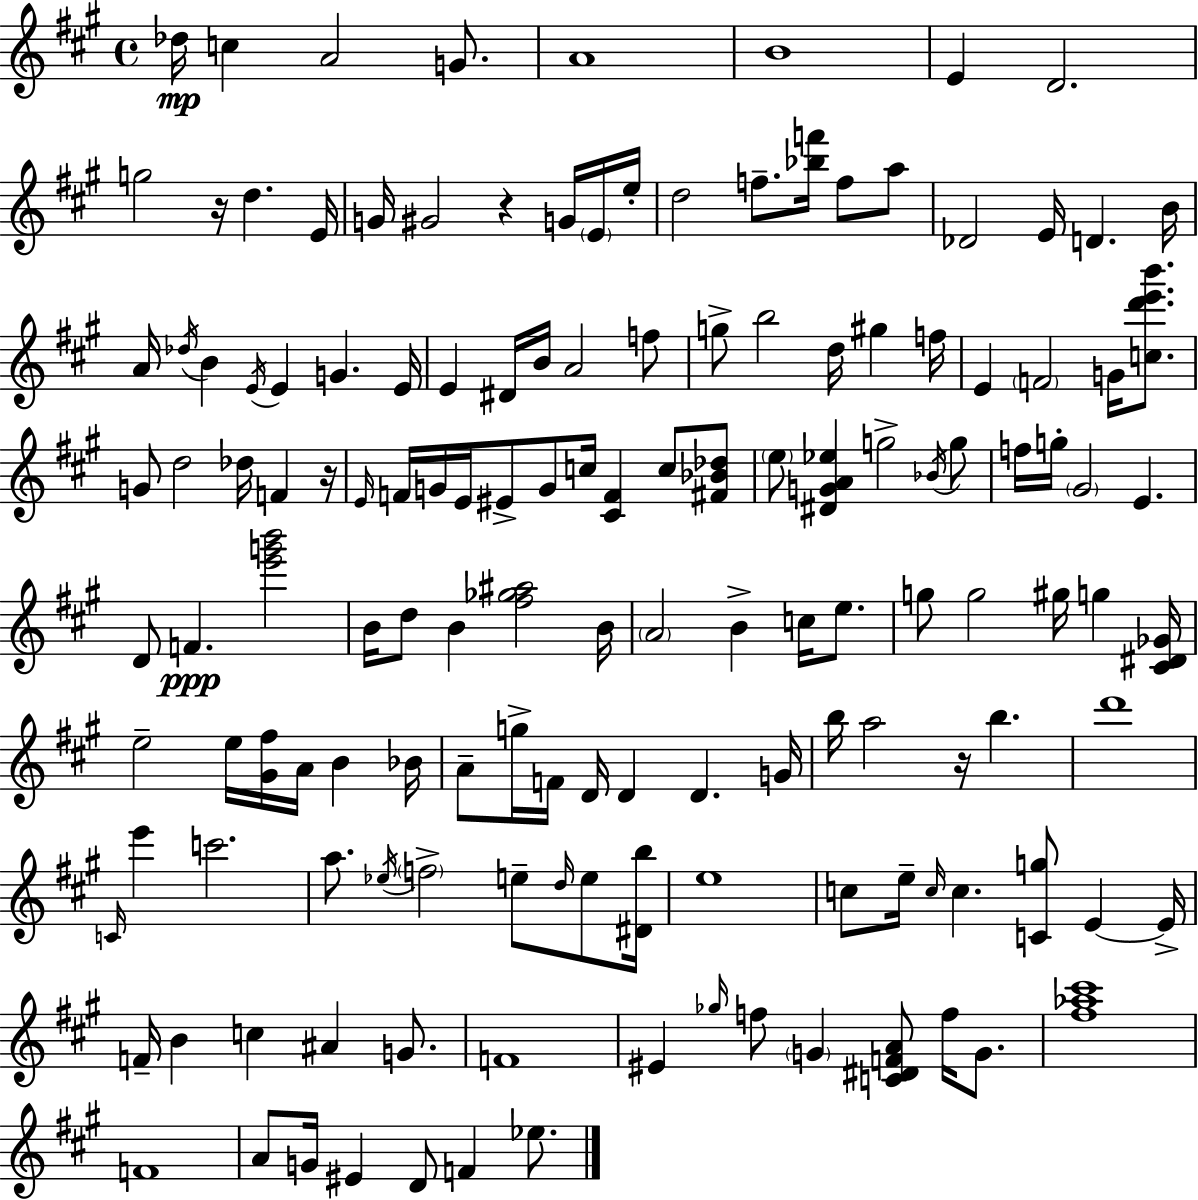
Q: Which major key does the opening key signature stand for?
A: A major